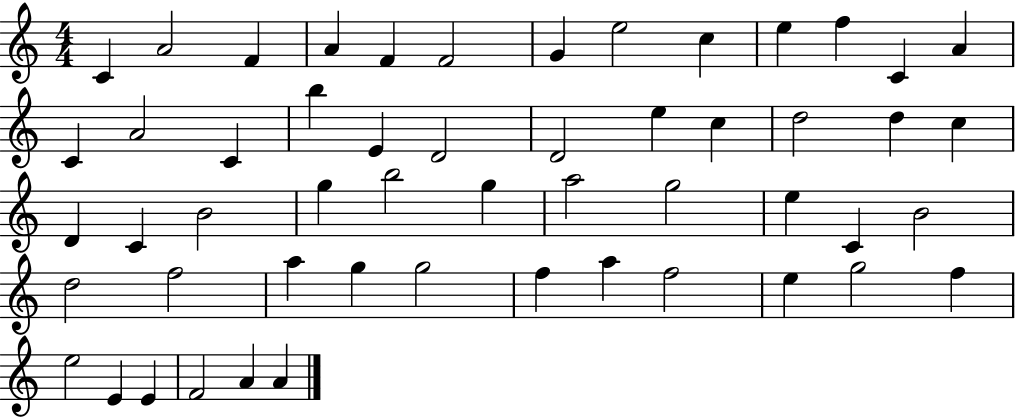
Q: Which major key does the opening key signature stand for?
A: C major